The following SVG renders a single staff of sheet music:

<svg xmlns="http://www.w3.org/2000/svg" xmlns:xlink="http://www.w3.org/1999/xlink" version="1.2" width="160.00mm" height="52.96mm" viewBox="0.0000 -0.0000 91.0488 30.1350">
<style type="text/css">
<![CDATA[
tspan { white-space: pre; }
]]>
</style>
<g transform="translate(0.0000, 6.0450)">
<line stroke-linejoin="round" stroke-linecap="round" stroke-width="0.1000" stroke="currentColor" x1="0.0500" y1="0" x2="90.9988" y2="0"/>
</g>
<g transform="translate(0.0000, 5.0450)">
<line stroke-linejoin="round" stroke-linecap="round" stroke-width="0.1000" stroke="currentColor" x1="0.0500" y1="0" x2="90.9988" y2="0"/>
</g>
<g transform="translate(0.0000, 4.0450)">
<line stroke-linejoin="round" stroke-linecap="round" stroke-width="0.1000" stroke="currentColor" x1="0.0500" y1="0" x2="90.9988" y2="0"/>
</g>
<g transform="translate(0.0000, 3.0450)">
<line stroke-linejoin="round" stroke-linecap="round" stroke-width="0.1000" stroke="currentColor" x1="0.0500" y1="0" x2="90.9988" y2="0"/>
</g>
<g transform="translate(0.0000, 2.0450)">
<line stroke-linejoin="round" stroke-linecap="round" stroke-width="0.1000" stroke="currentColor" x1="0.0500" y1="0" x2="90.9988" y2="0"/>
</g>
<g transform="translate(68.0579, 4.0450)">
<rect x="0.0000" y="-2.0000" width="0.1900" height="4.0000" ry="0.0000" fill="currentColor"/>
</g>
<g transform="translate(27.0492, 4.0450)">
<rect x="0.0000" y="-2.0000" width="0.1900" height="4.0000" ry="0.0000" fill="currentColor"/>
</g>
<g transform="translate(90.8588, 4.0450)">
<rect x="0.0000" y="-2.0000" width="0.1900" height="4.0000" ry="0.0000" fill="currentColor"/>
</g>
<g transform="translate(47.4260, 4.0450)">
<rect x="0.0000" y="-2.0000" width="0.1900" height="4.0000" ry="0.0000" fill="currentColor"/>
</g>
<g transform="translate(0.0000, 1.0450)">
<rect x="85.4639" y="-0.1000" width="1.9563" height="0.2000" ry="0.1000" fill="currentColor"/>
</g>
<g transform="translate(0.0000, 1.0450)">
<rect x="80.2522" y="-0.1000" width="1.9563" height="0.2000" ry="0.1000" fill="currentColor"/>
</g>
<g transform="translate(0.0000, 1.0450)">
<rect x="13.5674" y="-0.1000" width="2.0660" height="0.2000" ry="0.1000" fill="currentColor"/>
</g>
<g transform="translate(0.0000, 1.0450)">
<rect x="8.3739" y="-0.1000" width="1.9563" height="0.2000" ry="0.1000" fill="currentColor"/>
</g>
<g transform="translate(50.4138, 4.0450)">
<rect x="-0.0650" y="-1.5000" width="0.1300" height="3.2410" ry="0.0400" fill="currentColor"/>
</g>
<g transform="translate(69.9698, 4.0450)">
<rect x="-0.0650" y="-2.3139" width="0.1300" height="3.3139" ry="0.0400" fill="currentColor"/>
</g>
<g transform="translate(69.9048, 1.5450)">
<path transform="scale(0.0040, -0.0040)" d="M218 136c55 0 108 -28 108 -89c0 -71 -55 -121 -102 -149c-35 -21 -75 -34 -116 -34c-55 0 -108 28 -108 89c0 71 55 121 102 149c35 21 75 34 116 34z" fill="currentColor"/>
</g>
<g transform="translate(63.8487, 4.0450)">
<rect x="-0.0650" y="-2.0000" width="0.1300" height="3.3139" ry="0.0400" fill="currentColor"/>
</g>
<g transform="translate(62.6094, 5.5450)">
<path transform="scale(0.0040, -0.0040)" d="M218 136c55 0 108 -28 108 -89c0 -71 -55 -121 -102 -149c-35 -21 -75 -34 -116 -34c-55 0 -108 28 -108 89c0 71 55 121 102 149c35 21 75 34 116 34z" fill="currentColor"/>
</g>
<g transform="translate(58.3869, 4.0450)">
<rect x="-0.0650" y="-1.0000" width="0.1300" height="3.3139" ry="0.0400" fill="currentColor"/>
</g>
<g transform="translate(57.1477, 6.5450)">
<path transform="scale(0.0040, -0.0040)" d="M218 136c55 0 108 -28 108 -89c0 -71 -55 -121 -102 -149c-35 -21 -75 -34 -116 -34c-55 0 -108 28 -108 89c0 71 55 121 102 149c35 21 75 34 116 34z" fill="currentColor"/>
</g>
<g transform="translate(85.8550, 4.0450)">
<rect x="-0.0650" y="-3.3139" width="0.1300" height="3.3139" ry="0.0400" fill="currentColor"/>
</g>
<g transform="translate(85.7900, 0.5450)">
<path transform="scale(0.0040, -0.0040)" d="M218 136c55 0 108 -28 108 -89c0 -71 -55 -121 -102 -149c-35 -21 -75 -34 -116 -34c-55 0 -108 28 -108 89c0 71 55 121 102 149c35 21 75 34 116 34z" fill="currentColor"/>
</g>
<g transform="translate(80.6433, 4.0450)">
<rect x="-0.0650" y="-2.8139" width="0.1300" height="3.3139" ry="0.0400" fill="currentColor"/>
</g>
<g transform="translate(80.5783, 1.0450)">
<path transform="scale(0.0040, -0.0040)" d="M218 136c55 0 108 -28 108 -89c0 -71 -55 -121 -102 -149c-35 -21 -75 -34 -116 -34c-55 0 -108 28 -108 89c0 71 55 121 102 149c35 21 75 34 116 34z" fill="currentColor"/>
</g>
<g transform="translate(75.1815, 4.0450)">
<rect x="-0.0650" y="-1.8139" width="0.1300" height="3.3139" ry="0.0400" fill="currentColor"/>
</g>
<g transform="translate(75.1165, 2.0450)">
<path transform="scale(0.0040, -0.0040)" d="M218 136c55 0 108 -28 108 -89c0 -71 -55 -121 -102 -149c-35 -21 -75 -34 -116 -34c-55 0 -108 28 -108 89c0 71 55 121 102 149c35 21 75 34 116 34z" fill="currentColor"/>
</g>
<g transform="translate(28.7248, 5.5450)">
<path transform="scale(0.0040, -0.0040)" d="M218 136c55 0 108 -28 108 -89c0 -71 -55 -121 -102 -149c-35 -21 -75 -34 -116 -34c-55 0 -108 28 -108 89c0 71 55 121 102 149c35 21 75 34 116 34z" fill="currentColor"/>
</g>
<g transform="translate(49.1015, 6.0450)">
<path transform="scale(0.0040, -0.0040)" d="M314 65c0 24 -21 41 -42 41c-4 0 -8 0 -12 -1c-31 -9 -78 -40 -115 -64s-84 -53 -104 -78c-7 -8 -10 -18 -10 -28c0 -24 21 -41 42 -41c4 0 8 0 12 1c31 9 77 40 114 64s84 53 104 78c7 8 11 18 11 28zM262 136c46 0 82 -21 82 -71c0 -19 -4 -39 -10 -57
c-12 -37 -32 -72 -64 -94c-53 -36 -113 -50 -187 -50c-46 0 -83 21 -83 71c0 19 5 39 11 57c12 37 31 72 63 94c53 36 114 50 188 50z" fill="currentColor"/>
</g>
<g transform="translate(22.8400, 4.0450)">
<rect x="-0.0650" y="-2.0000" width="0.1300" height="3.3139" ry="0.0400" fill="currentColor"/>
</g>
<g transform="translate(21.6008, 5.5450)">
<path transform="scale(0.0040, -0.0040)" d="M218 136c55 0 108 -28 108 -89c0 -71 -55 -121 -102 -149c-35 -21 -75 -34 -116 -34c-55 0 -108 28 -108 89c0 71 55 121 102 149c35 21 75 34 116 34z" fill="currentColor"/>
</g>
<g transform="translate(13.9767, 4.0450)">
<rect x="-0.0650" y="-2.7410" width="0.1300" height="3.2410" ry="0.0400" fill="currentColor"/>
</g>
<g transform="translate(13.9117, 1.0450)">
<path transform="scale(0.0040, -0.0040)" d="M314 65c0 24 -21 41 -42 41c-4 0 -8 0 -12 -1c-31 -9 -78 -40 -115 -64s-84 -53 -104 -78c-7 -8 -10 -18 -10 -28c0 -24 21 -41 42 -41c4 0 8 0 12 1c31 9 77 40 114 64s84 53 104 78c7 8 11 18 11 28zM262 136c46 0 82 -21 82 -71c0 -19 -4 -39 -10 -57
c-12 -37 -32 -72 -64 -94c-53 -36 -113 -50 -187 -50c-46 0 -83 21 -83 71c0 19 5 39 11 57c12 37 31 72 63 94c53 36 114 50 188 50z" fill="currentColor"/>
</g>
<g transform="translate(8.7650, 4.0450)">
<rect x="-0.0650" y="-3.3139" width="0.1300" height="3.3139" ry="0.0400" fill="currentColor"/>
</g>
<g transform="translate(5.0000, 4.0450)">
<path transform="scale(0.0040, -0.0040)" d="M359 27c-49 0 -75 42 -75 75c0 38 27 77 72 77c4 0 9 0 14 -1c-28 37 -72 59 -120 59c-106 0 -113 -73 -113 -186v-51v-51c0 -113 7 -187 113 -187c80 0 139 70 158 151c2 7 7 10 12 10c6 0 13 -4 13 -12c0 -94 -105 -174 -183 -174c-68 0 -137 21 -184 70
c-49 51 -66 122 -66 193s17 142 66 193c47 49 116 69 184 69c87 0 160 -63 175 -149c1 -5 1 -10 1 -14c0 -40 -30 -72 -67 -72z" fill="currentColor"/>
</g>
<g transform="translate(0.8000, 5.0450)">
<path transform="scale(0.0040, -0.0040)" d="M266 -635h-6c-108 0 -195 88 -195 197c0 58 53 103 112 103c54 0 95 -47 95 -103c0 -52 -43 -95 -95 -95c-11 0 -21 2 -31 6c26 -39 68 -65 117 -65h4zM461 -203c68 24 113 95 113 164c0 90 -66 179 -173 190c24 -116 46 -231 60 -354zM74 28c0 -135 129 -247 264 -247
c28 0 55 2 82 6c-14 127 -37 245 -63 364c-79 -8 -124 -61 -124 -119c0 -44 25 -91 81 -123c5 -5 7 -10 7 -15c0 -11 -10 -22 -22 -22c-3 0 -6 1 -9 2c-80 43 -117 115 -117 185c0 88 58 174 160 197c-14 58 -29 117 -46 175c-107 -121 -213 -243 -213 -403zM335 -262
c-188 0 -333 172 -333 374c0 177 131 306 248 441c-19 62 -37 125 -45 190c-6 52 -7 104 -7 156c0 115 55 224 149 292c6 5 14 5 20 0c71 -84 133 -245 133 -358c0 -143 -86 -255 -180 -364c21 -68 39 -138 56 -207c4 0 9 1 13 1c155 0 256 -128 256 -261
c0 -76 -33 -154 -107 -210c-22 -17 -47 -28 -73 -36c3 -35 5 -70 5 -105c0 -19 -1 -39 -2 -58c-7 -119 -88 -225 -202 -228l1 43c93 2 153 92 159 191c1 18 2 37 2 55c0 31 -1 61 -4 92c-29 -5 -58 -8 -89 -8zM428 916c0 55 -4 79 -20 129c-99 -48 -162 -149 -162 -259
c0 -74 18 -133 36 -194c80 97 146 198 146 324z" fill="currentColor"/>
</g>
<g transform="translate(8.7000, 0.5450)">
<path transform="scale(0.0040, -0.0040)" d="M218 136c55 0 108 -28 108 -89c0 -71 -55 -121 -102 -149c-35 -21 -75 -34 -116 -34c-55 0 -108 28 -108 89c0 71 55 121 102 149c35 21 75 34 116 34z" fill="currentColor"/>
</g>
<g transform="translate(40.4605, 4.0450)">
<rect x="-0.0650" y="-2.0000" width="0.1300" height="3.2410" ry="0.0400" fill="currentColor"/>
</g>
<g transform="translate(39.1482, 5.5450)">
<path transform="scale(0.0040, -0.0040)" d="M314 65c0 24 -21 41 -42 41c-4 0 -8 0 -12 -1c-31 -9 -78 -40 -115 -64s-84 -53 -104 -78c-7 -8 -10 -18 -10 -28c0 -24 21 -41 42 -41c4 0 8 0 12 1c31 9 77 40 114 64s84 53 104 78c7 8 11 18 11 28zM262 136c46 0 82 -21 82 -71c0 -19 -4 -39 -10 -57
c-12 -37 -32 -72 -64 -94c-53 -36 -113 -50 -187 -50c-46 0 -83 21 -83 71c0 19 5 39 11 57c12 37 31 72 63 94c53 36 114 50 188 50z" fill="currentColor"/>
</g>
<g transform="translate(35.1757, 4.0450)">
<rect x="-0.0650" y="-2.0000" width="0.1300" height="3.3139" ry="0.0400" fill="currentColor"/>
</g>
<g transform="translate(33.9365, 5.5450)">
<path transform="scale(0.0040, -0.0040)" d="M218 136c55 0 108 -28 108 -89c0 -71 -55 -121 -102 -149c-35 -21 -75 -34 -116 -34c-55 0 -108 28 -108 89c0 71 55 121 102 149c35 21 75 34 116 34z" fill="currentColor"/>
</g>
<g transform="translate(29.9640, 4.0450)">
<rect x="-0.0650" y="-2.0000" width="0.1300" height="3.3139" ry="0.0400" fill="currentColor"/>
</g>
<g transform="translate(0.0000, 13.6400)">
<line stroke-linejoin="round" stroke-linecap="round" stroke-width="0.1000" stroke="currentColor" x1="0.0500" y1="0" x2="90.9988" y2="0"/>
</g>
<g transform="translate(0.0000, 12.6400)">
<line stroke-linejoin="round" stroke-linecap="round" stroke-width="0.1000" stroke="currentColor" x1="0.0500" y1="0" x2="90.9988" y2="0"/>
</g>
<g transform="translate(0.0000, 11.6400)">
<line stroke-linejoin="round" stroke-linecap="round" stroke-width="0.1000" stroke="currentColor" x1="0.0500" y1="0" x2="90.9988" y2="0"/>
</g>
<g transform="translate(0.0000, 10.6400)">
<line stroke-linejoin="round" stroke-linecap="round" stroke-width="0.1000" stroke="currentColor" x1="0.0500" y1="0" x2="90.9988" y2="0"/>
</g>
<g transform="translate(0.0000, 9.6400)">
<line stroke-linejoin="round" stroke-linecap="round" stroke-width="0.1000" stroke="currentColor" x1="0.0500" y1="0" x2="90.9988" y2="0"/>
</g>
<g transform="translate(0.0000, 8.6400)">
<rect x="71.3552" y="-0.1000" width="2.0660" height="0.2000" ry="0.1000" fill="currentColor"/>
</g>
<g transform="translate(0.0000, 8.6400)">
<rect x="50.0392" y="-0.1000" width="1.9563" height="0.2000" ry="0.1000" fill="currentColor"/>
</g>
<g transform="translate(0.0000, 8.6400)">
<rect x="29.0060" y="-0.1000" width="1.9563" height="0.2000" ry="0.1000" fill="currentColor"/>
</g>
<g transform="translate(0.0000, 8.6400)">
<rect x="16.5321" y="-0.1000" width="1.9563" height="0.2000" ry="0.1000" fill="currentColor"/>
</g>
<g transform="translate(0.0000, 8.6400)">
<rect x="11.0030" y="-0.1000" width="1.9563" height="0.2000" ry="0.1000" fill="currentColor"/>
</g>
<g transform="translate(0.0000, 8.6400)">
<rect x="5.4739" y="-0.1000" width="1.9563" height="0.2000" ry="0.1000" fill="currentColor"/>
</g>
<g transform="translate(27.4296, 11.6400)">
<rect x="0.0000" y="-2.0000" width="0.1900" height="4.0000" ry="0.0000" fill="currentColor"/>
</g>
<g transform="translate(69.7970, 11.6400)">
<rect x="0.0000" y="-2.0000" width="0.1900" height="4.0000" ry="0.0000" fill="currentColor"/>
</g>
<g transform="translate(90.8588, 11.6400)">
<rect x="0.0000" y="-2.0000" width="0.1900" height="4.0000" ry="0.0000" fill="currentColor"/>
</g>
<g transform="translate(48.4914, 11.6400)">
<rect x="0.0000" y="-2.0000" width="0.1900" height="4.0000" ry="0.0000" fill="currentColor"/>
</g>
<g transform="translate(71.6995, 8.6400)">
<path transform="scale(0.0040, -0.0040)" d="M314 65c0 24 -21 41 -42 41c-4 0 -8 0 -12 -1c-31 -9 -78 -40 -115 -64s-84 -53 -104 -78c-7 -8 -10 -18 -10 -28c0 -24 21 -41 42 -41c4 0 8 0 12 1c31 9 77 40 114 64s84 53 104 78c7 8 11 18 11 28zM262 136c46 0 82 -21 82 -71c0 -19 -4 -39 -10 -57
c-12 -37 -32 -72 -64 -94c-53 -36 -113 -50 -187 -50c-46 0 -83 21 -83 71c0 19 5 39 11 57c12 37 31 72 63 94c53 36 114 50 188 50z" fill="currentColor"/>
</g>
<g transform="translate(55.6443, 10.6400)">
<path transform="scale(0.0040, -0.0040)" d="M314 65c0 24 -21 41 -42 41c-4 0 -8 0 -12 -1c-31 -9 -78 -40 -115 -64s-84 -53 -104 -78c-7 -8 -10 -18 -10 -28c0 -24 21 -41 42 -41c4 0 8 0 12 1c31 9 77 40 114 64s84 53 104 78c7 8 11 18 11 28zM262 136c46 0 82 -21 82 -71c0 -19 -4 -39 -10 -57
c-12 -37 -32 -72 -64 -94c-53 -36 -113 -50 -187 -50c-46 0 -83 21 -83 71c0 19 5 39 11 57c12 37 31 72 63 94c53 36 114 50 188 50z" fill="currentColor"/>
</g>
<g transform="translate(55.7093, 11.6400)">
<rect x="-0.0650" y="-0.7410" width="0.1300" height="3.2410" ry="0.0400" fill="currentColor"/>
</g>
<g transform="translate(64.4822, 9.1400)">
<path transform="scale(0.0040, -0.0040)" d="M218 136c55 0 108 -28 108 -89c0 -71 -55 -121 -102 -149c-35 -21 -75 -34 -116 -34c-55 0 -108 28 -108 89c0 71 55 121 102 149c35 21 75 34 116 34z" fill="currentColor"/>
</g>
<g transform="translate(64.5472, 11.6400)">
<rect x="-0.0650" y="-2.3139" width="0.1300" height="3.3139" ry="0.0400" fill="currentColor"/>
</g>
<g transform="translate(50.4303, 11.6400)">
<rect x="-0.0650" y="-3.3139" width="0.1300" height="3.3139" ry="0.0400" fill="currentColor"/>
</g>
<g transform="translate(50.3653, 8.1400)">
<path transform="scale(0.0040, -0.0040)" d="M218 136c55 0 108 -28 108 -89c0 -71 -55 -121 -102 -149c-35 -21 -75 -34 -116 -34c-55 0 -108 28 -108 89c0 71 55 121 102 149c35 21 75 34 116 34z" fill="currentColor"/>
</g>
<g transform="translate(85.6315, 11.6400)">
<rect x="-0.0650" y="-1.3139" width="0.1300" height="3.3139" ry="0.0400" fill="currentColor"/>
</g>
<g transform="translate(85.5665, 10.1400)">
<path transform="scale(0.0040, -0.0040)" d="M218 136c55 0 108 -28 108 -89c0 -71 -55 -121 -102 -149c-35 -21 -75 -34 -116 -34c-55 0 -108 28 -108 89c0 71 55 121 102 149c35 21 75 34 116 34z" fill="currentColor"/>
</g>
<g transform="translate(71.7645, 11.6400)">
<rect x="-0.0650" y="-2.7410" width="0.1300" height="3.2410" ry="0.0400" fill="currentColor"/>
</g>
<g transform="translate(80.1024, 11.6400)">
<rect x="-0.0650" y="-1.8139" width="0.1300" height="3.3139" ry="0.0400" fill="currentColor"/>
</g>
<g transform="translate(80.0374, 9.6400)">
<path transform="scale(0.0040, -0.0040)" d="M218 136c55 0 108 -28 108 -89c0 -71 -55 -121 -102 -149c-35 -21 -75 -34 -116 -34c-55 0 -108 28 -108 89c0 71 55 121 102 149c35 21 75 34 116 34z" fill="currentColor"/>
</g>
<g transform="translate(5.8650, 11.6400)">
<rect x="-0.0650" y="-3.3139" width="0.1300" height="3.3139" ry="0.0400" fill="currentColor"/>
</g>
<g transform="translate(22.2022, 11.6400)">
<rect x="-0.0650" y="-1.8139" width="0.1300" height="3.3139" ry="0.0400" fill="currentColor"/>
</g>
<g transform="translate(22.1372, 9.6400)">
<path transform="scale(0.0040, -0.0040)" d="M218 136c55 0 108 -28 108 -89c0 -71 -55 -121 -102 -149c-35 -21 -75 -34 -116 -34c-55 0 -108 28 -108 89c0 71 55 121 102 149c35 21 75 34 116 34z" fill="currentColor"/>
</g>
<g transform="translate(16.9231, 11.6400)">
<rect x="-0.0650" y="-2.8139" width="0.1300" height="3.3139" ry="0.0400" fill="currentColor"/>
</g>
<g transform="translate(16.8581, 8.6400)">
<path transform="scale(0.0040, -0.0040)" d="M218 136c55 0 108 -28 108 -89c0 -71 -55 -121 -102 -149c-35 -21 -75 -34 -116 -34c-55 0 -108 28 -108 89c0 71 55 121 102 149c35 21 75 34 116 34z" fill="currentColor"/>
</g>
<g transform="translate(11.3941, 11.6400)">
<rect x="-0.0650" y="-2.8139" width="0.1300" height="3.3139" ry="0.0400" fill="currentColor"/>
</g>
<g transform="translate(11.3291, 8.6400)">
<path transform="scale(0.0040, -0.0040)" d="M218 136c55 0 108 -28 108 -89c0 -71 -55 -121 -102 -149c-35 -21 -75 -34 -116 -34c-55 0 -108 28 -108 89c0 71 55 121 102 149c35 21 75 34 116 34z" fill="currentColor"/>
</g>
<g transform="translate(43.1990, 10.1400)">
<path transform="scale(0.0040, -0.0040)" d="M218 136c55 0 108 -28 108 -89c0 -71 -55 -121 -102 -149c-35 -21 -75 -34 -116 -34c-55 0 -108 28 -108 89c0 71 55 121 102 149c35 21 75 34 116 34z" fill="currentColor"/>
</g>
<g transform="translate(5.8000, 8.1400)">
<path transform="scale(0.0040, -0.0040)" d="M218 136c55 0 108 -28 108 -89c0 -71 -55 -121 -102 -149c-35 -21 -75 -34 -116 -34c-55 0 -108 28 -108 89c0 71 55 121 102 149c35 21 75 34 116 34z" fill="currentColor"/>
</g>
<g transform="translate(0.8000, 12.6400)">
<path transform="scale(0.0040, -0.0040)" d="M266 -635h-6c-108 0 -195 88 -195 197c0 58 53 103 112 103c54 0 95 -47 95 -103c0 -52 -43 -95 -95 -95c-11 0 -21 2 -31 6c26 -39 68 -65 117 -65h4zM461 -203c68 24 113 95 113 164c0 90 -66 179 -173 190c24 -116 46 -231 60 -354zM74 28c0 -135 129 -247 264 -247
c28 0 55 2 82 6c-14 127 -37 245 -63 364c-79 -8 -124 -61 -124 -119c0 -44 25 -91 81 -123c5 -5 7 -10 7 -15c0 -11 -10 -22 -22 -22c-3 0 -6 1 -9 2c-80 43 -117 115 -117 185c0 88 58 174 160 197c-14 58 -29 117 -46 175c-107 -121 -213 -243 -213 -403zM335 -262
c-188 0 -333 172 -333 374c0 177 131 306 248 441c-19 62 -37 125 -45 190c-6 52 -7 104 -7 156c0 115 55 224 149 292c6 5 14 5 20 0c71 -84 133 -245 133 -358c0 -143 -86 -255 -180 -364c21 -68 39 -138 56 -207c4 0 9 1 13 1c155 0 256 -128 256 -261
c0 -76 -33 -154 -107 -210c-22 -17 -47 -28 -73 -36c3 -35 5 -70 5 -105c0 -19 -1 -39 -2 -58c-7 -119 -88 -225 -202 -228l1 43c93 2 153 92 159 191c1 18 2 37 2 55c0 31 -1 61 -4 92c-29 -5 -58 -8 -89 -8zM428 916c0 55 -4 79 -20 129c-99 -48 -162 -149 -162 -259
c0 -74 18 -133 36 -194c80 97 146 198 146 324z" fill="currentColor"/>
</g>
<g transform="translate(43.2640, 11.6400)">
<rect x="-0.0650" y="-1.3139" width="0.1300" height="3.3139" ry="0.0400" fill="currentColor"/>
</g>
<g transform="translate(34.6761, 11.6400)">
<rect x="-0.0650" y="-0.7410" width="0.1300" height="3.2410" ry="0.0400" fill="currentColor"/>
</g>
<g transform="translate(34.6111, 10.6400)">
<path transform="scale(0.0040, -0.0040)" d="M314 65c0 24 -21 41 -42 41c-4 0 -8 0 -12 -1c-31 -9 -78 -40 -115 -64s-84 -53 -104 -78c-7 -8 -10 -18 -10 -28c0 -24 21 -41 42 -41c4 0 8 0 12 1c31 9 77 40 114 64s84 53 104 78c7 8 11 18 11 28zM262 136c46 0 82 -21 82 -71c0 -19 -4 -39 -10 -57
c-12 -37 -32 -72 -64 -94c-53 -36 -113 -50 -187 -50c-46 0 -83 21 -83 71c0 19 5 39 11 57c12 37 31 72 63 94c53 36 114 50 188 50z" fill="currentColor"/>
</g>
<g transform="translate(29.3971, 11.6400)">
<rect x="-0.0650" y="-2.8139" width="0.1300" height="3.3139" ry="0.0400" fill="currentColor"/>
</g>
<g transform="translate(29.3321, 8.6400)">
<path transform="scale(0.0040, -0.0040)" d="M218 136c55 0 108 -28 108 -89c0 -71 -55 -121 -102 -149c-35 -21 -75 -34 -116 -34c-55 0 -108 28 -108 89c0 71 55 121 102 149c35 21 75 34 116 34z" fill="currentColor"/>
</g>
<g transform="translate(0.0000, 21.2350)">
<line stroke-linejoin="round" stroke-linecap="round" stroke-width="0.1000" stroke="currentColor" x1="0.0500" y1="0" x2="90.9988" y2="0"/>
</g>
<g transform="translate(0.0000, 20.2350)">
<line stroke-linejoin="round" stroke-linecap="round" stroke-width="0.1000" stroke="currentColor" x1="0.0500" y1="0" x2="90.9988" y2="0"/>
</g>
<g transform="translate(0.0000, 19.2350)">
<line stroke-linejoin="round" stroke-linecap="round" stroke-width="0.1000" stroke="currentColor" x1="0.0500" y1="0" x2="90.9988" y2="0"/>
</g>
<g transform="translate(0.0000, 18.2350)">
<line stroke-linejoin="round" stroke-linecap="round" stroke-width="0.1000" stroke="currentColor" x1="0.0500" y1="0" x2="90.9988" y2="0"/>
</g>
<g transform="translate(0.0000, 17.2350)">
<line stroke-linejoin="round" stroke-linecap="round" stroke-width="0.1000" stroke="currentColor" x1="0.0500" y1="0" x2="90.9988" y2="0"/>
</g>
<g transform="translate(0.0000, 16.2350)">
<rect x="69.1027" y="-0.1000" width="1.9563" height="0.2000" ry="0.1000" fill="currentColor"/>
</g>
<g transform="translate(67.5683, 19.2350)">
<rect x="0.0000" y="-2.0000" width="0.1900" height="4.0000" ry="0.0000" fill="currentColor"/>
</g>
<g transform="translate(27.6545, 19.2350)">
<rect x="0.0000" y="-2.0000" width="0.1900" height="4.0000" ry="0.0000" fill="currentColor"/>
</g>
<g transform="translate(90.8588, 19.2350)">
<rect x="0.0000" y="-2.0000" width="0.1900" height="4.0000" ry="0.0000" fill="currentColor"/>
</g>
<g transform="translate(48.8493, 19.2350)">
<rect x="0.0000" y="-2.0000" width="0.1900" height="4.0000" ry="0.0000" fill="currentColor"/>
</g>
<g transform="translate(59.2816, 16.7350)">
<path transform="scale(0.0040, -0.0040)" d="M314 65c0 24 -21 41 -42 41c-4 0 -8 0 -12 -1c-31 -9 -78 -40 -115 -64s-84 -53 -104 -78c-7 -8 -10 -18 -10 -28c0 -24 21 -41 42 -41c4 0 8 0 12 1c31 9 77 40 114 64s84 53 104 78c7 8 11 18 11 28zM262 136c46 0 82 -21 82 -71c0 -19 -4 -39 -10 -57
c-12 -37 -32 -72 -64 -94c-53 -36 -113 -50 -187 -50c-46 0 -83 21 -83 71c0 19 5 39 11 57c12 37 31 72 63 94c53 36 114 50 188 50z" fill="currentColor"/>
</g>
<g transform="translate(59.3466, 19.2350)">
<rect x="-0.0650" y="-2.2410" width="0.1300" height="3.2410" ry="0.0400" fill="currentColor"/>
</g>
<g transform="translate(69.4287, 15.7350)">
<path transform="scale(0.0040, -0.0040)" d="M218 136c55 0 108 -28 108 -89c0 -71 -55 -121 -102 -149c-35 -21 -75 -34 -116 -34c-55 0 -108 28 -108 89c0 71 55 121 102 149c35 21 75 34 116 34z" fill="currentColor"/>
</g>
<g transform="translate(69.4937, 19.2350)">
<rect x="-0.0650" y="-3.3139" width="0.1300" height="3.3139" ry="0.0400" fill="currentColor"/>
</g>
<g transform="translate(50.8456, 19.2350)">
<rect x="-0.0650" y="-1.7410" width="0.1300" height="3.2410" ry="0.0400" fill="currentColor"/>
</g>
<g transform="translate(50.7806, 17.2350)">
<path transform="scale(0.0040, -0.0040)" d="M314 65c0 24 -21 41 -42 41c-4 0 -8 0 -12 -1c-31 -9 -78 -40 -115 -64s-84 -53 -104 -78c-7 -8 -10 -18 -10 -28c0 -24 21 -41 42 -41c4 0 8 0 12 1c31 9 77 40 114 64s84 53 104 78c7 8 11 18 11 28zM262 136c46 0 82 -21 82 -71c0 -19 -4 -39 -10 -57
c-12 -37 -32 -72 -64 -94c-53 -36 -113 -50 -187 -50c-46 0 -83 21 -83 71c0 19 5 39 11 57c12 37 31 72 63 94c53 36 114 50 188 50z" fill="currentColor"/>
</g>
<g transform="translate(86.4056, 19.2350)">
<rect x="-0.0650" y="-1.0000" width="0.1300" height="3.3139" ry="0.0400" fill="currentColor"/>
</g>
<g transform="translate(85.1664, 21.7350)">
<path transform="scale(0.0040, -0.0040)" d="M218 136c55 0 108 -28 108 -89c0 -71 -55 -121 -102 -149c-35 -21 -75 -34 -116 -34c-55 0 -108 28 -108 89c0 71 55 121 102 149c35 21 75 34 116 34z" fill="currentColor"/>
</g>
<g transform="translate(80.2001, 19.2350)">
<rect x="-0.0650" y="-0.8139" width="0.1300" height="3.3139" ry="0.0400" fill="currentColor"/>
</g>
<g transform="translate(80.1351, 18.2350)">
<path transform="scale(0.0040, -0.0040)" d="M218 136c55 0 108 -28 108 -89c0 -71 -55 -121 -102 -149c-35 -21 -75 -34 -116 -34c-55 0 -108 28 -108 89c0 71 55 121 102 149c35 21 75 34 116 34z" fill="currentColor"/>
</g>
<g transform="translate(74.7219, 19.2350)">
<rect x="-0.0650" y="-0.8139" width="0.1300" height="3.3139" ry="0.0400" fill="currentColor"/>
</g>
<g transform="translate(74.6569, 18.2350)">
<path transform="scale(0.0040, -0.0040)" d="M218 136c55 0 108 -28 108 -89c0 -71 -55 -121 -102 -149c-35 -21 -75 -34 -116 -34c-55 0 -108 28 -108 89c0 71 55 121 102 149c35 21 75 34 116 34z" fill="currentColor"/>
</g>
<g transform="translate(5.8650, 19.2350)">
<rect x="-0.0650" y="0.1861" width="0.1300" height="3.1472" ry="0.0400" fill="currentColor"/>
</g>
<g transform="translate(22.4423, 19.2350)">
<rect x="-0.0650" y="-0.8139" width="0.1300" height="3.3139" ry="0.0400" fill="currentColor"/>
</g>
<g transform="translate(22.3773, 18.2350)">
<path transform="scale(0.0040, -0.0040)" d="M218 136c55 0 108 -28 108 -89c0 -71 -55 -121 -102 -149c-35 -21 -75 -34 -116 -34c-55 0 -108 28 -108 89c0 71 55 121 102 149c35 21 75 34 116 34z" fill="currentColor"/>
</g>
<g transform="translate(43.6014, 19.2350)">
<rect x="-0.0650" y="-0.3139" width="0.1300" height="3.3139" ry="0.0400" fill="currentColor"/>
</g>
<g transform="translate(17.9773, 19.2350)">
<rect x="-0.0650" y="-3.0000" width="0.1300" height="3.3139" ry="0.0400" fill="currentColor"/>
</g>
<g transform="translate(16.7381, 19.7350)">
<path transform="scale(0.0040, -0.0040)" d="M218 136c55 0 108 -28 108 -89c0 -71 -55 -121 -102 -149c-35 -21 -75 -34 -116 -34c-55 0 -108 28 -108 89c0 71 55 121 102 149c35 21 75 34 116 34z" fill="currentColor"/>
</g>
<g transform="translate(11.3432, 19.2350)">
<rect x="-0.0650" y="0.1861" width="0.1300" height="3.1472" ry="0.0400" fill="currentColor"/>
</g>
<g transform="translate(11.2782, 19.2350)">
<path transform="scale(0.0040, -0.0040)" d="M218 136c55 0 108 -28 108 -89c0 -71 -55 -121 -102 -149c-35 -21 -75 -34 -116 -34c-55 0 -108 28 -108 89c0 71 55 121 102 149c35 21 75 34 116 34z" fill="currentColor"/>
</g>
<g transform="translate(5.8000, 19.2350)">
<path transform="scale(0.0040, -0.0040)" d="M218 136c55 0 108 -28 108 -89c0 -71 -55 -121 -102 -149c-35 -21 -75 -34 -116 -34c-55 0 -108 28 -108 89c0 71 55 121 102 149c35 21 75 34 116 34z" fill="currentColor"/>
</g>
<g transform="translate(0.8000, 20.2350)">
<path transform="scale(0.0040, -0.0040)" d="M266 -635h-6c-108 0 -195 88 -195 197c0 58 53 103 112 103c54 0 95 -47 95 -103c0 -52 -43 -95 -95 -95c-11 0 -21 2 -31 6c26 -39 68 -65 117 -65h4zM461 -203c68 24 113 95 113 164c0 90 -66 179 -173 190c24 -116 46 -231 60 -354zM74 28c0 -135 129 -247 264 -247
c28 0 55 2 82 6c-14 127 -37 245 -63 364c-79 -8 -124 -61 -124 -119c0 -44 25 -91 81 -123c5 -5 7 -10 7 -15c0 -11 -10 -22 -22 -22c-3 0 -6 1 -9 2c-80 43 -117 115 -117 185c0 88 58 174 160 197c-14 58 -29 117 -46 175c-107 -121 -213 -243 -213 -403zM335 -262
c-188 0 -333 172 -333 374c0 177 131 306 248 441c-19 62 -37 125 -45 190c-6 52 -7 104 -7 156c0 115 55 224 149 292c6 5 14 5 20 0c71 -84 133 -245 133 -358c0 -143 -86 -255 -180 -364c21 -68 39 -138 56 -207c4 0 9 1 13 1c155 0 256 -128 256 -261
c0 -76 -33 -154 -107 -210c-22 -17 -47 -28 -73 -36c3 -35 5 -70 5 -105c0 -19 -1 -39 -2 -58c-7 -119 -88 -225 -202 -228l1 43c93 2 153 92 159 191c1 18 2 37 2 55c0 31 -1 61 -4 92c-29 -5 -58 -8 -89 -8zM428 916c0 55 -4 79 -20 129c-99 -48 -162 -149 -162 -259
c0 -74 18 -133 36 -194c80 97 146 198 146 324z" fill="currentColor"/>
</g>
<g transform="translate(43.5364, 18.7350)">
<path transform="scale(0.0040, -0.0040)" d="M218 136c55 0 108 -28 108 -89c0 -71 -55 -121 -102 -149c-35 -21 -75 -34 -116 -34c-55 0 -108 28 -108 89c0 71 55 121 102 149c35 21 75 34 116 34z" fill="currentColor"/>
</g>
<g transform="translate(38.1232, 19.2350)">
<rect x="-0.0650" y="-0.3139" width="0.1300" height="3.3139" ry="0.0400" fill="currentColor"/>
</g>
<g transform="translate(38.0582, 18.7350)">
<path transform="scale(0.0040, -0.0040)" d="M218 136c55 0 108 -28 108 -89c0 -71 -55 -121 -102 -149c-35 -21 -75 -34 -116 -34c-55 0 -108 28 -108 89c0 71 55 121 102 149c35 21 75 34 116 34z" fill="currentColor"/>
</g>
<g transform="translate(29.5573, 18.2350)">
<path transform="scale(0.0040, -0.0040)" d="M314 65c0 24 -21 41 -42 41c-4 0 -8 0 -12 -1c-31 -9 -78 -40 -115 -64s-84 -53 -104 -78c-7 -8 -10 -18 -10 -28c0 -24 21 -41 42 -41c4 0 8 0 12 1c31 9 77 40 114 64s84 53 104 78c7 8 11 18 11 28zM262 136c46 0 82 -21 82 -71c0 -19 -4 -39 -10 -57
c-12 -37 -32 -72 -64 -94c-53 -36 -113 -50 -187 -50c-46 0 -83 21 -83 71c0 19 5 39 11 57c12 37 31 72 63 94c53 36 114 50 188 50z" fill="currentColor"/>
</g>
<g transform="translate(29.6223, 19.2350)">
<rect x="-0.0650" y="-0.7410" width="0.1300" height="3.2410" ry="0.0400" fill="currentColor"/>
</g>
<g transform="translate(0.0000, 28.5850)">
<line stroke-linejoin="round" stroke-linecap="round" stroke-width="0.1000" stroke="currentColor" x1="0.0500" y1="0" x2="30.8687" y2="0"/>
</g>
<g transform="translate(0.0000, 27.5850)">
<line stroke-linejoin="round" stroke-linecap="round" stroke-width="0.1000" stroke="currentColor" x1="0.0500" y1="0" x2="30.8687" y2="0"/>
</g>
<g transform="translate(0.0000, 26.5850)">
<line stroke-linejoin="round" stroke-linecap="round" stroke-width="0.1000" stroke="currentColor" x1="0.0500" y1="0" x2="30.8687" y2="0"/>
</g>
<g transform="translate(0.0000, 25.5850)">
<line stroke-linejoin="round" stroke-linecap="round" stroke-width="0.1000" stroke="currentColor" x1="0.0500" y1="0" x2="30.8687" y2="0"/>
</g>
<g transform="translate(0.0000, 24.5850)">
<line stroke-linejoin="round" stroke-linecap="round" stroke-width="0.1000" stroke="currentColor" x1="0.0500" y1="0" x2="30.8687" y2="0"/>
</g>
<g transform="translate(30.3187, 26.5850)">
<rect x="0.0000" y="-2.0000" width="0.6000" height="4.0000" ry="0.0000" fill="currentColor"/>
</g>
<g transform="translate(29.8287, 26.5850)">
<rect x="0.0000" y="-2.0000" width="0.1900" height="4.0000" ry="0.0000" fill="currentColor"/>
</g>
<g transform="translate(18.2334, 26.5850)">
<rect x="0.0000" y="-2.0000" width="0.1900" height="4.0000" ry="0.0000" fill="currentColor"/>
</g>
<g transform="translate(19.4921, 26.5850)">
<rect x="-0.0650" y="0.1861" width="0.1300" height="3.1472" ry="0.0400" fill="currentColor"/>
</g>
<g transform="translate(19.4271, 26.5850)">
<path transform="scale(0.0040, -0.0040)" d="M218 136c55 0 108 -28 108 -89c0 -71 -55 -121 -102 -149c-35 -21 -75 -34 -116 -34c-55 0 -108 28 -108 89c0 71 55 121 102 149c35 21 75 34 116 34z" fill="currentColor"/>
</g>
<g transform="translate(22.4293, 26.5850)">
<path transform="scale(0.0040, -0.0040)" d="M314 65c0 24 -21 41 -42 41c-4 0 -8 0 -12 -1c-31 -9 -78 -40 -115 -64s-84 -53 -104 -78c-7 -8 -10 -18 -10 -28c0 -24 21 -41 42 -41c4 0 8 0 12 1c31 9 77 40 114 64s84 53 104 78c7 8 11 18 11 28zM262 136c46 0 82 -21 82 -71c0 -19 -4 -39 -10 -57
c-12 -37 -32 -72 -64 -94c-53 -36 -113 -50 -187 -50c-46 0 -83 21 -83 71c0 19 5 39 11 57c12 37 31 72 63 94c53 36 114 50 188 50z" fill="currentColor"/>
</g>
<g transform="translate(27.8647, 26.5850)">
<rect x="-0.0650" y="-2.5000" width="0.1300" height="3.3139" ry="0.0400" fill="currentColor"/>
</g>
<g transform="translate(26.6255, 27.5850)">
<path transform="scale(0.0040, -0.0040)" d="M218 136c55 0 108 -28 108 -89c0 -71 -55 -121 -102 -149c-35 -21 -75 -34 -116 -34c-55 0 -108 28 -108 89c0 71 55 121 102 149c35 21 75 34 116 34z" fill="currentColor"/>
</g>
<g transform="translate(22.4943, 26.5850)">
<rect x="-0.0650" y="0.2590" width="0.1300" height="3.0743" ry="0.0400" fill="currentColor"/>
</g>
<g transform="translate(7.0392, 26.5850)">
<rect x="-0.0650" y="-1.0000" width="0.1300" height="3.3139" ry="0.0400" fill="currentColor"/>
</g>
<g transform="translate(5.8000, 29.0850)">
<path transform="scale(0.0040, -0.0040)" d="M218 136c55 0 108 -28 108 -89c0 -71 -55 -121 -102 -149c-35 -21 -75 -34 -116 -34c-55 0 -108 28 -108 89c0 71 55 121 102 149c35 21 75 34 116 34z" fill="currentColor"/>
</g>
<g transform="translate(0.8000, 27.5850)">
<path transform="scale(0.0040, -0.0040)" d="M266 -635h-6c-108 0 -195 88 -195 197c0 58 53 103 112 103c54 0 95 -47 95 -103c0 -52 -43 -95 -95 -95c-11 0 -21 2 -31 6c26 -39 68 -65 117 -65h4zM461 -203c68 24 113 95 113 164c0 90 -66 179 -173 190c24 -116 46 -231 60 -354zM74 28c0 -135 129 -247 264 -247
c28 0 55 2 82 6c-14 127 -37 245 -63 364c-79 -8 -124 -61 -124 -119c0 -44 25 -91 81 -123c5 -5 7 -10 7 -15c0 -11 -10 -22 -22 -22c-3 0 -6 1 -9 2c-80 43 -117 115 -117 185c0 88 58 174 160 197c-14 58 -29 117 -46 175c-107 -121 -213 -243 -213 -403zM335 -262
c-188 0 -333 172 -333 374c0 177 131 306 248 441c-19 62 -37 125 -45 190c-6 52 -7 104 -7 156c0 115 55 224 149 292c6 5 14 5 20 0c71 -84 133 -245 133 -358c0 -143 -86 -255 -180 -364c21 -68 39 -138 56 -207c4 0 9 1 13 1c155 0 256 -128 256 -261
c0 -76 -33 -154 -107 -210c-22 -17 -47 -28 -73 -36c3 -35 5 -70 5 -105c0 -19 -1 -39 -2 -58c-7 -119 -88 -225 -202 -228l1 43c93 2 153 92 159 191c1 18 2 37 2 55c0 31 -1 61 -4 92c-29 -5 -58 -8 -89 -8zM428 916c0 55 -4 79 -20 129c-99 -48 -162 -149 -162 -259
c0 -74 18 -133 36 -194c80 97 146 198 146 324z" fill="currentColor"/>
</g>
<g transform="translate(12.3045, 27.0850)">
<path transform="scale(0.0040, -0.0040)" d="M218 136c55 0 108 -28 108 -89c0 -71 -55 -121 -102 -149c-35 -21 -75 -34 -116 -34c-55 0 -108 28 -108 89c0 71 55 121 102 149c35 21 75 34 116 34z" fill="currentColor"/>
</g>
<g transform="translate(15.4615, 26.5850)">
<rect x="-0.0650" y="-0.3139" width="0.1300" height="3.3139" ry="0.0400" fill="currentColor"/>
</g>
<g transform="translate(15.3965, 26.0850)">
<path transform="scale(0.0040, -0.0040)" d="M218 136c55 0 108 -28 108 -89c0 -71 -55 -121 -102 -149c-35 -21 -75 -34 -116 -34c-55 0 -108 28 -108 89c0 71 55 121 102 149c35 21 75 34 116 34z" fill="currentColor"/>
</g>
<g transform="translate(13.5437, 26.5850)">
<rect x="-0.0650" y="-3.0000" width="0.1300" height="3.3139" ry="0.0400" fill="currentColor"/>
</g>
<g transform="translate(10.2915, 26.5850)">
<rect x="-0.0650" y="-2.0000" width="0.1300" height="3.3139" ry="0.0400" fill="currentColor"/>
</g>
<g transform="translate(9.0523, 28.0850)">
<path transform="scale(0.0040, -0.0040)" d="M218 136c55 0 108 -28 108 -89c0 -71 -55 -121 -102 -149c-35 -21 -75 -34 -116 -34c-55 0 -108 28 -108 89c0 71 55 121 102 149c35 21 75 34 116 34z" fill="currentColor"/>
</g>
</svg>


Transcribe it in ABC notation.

X:1
T:
M:C
L:1/8
K:C
b2 a4 F2 | F2 F2 F4 | E4 D2 F2 | g2 f2 a2 b2 |
b2 a2 a2 f2 | a2 d4 e2 | b2 d4 g2 | a4 f2 e2 |
B2 B2 A2 d2 | d4 c2 c2 | f4 g4 | b2 d2 d2 D2 |
D2 F2 A2 c2 | B2 B4 G2 |]